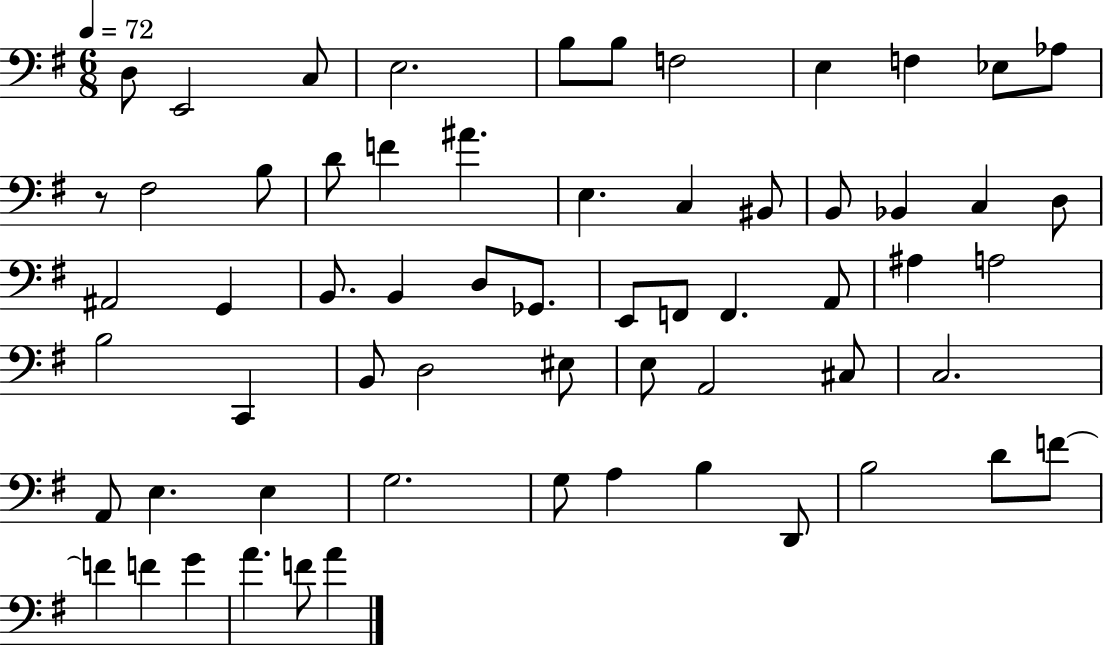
X:1
T:
M:6/8
L:1/8
Q:1/4=72
K:G clef=bass
D, E,,4 C, | E,6 | B, B, =F,4 | E,2 =F,2 _E, _A, |
z F,4 B, | D =F2 ^A3 | E,3 C,2 ^B,, | B,, _B,,2 C,2 D, |
^A,,4 G,,2 | B,,3/2 B,,2 D, _G,,3/2 | E,, =F,, =F,,3 A,, | ^A,2 =A,4 |
B,4 C,,2 | B,, D,4 ^E, | E, A,,4 ^C, | C,6 |
A,, E,3 E,2 | G,6 | G, A,2 B,2 D,, | B,4 D =F- |
=F2 =F2 G2 | A3 =F A2 |]